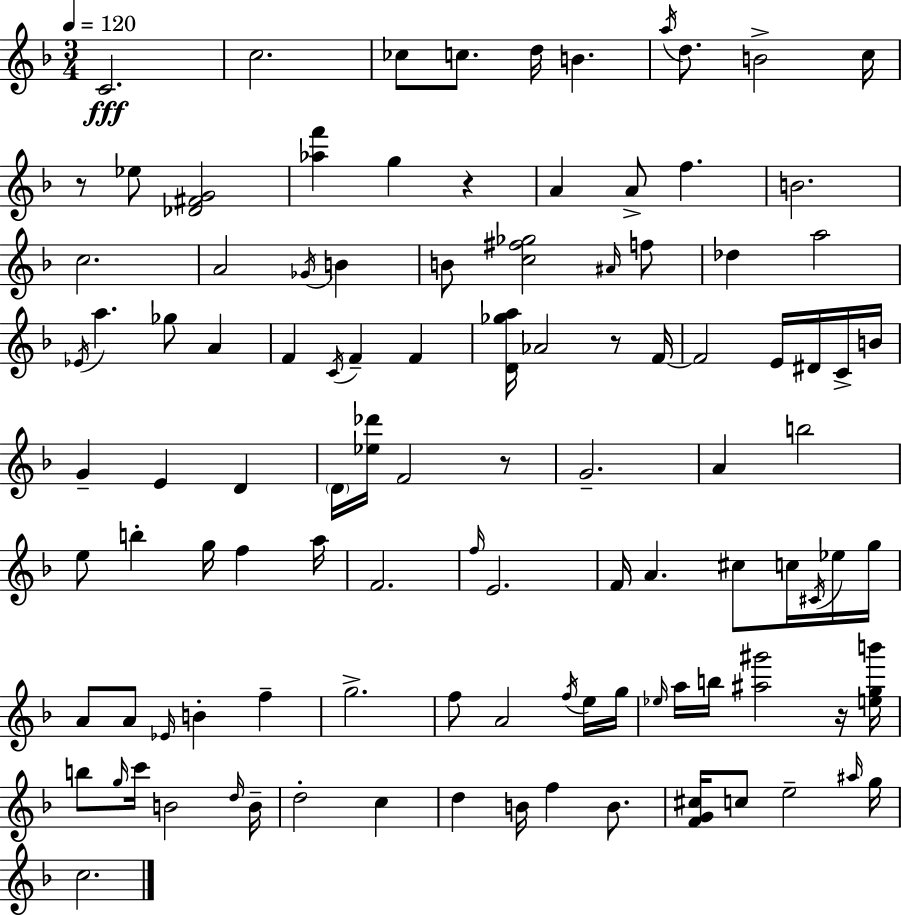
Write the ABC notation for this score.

X:1
T:
M:3/4
L:1/8
Q:1/4=120
K:F
!fff!C6 | c6 | _c =c3/2 d/2 =B3 | {/a/2} d3/2 !accent!=B4 c/2 |
z _e [_D^FG]4 | [_af']2 g2 z2 | A2 !accent!A f3 | =B6 |
c6 | A4 {/_G/2} =B2 | =B [c^f_g]4 {^A/2} =f | _d2 a4 |
{/_E/2} a3 _g A2 | F2 {/C/2} !tenuto!F2 F2 | [D_ga]/2 _A4 z F/2- | F4 E/2 ^D/2 !accent!C/2 =B/2 |
!tenuto!G2 E2 D2 | D/2 [_e_d']/2 F4 z | !tenuto!G6 | A2 =b4 |
e .=b2 g/2 f2 a/2 | F6 | {f/2} E6 | F/2 A3 ^c =c/2 {/^C/2} _e/2 g/2 |
A A {_E/2} .=B2 !tenuto!f2 | !accent!g6 | f A4 {/f/2} e/2 g/2 | {_e/2} a/2 =b/2 [^a^g']4 z/2 [=e=g=b']/2 |
=b {g/2} c'/2 =B4 {d/2} !tenuto!=B/2 | .d4 c2 | d2 =B/2 f2 =B3/2 | [FG^c]/2 =c !tenuto!e4 {^a/2} g/2 |
c6 |]